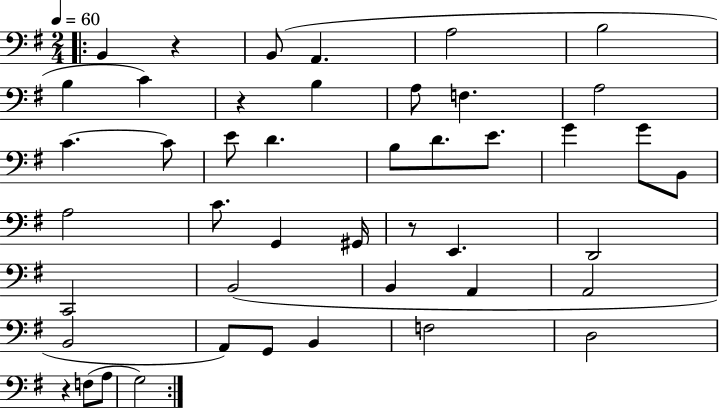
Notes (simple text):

B2/q R/q B2/e A2/q. A3/h B3/h B3/q C4/q R/q B3/q A3/e F3/q. A3/h C4/q. C4/e E4/e D4/q. B3/e D4/e. E4/e. G4/q G4/e B2/e A3/h C4/e. G2/q G#2/s R/e E2/q. D2/h C2/h B2/h B2/q A2/q A2/h B2/h A2/e G2/e B2/q F3/h D3/h R/q F3/e A3/e G3/h